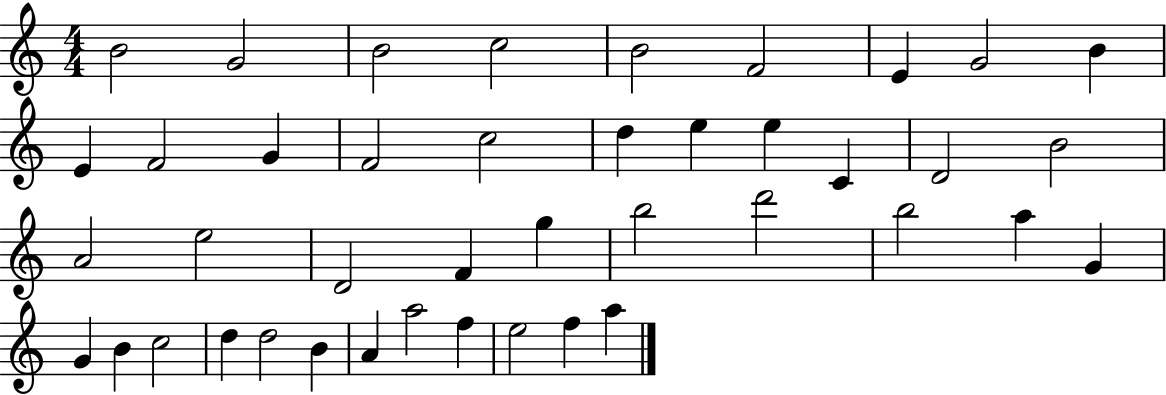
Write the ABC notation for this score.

X:1
T:
M:4/4
L:1/8
K:C
B4 G4 | B4 c4 | B4 F4 | E2 G4 B2 |
E2 F4 G2 | F4 c4 | d2 e2 e2 C2 | D4 B4 |
A4 e4 | D4 F2 g2 | b4 d'4 | b4 a2 G2 |
G2 B2 c4 | d2 d4 B2 | A2 a4 f2 | e4 f2 a2 |]